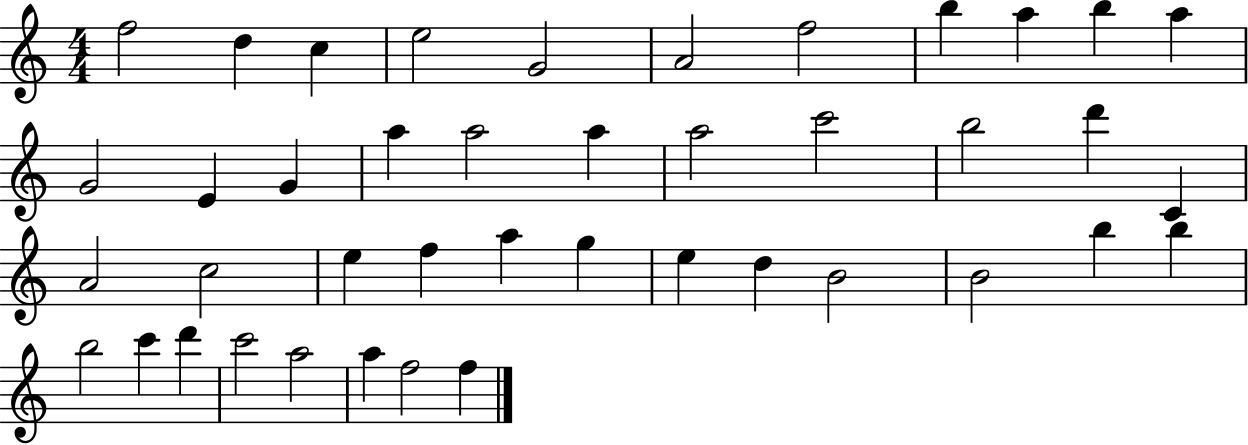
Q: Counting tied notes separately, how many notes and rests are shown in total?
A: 42